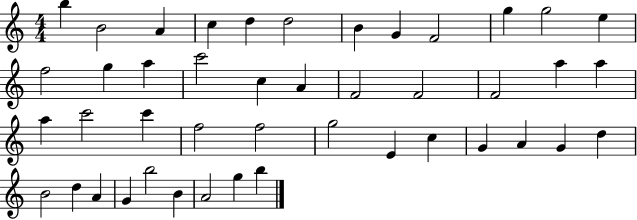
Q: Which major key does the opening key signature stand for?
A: C major